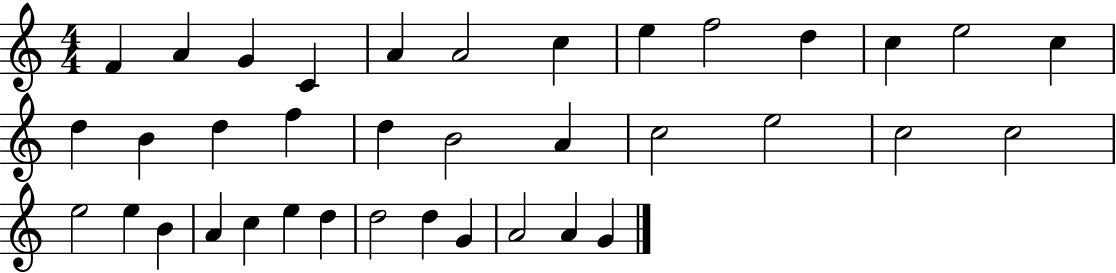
{
  \clef treble
  \numericTimeSignature
  \time 4/4
  \key c \major
  f'4 a'4 g'4 c'4 | a'4 a'2 c''4 | e''4 f''2 d''4 | c''4 e''2 c''4 | \break d''4 b'4 d''4 f''4 | d''4 b'2 a'4 | c''2 e''2 | c''2 c''2 | \break e''2 e''4 b'4 | a'4 c''4 e''4 d''4 | d''2 d''4 g'4 | a'2 a'4 g'4 | \break \bar "|."
}